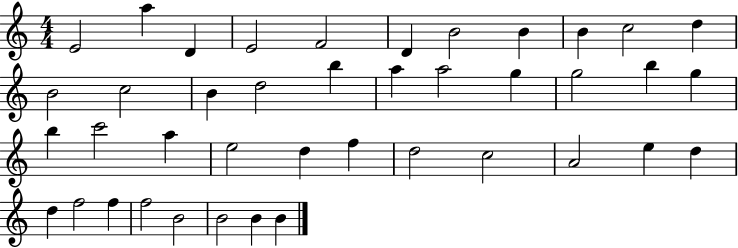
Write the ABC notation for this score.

X:1
T:
M:4/4
L:1/8
K:C
E4 a2 D2 | E4 F4 | D2 B4 B2 | B2 c4 d2 |
B4 c4 | B2 d4 b2 | a2 a4 g2 | g4 b2 g2 |
b2 c'4 a2 | e4 d2 f2 | d4 c4 | A4 e2 d2 |
d2 f4 f2 | f4 B4 | B4 B2 B2 |]